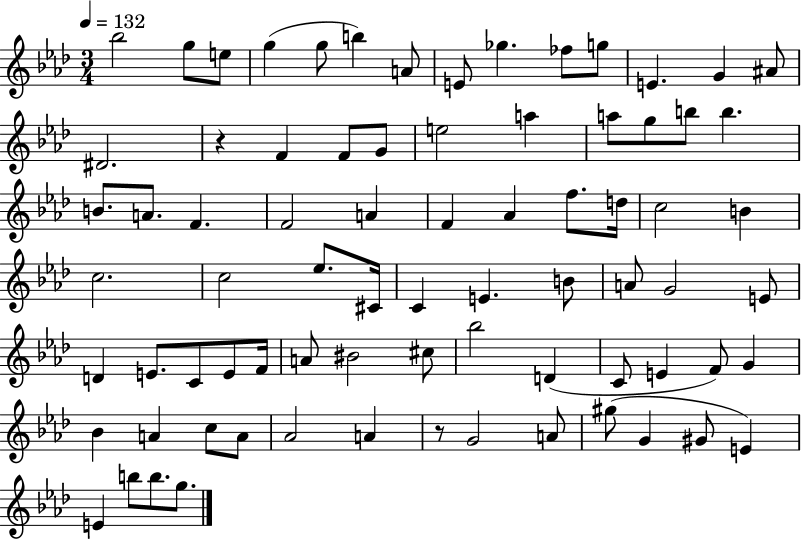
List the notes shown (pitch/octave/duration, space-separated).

Bb5/h G5/e E5/e G5/q G5/e B5/q A4/e E4/e Gb5/q. Fb5/e G5/e E4/q. G4/q A#4/e D#4/h. R/q F4/q F4/e G4/e E5/h A5/q A5/e G5/e B5/e B5/q. B4/e. A4/e. F4/q. F4/h A4/q F4/q Ab4/q F5/e. D5/s C5/h B4/q C5/h. C5/h Eb5/e. C#4/s C4/q E4/q. B4/e A4/e G4/h E4/e D4/q E4/e. C4/e E4/e F4/s A4/e B#4/h C#5/e Bb5/h D4/q C4/e E4/q F4/e G4/q Bb4/q A4/q C5/e A4/e Ab4/h A4/q R/e G4/h A4/e G#5/e G4/q G#4/e E4/q E4/q B5/e B5/e. G5/e.